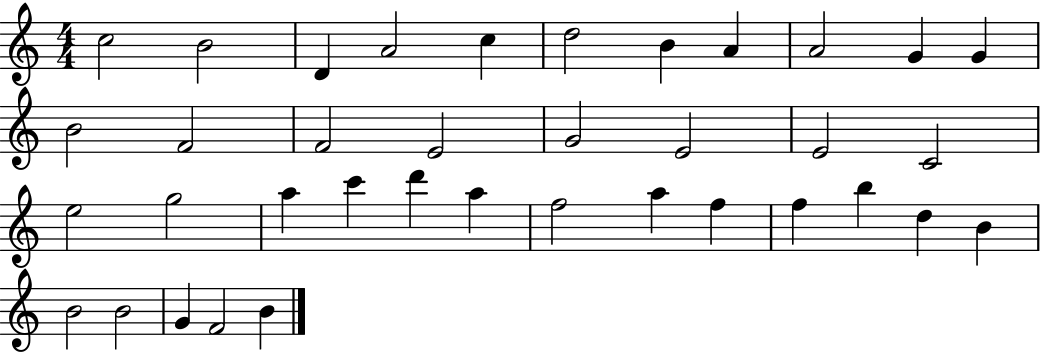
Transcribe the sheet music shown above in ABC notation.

X:1
T:
M:4/4
L:1/8
K:C
c4 B4 | D2 A4 c2 | d4 B2 A2 | A4 G2 G2 |
B4 F4 | F4 E4 | G4 E4 | E4 C4 |
e4 g4 | a2 c'2 d'2 a2 | f4 a2 f2 | f2 b2 d2 B2 |
B4 B4 | G2 F4 B2 |]